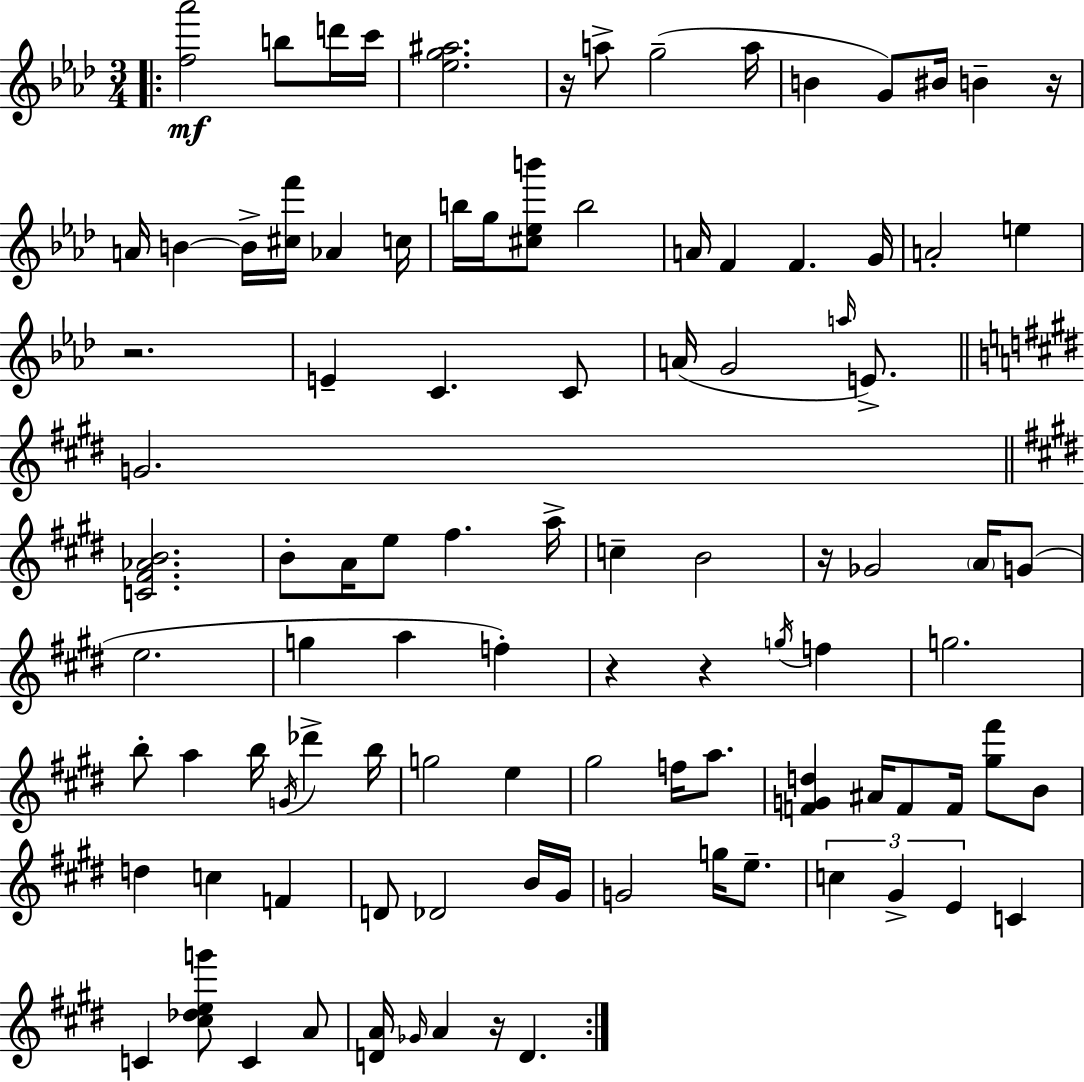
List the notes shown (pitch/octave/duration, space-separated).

[F5,Ab6]/h B5/e D6/s C6/s [Eb5,G5,A#5]/h. R/s A5/e G5/h A5/s B4/q G4/e B#4/s B4/q R/s A4/s B4/q B4/s [C#5,F6]/s Ab4/q C5/s B5/s G5/s [C#5,Eb5,B6]/e B5/h A4/s F4/q F4/q. G4/s A4/h E5/q R/h. E4/q C4/q. C4/e A4/s G4/h {A5/s} E4/e. G4/h. [C4,F#4,Ab4,B4]/h. B4/e A4/s E5/e F#5/q. A5/s C5/q B4/h R/s Gb4/h A4/s G4/e E5/h. G5/q A5/q F5/q R/q R/q {G5/s} F5/q G5/h. B5/e A5/q B5/s {G4/s} Db6/q B5/s G5/h E5/q G#5/h F5/s A5/e. [F4,G4,D5]/q A#4/s F4/e F4/s [G#5,F#6]/e B4/e D5/q C5/q F4/q D4/e Db4/h B4/s G#4/s G4/h G5/s E5/e. 3(C5/q G#4/q E4/q) C4/q C4/q [C#5,Db5,E5,G6]/e C4/q A4/e [D4,A4]/s {Gb4/s} A4/q R/s D4/q.